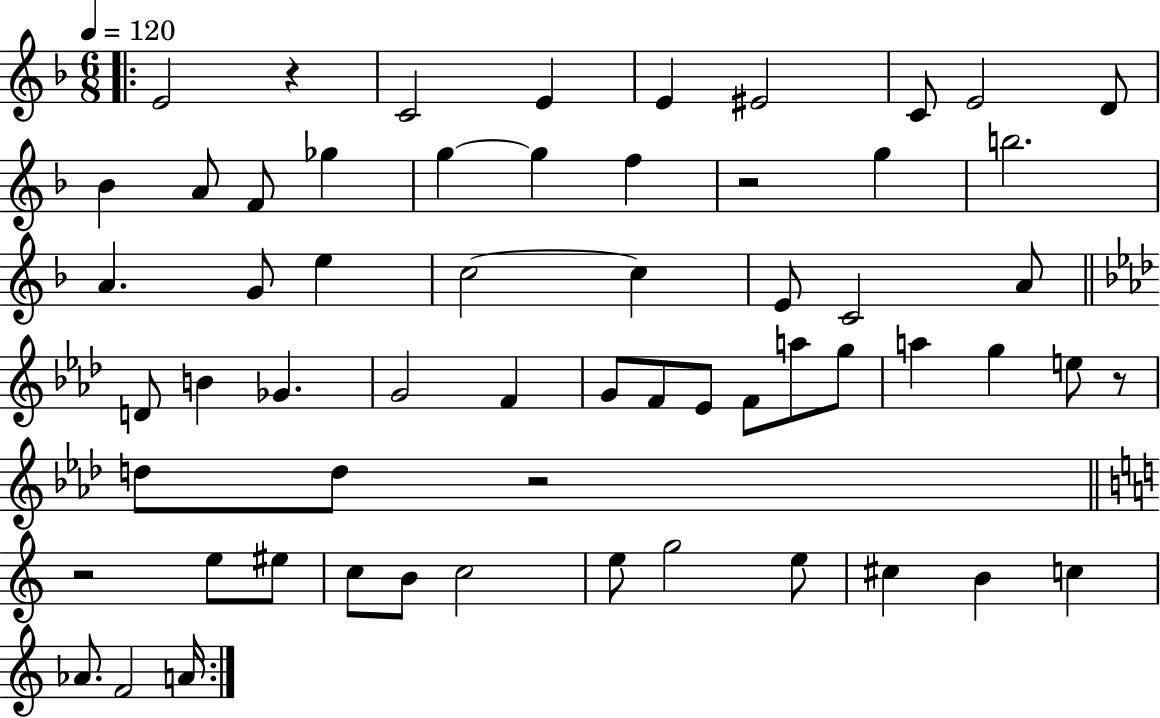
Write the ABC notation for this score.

X:1
T:
M:6/8
L:1/8
Q:1/4=120
K:F
|: E4 z2 | C4 E2 | E2 ^E4 | C E4 D |
B2 A F _g2 | g2- g2 f2 | z4 g2 | =b6 |
A3 G e2 | c4- c2 | E C4 A ||
K:Ab
=D =B2 _G3 | G4 F2 | G F E F =a g | =a2 g2 =e z |
=d =d z4 ||
K:C
z4 e ^e | c B c4 | e g4 e | ^c2 B2 =c2 |
_A3/2 F4 =A/2 :|